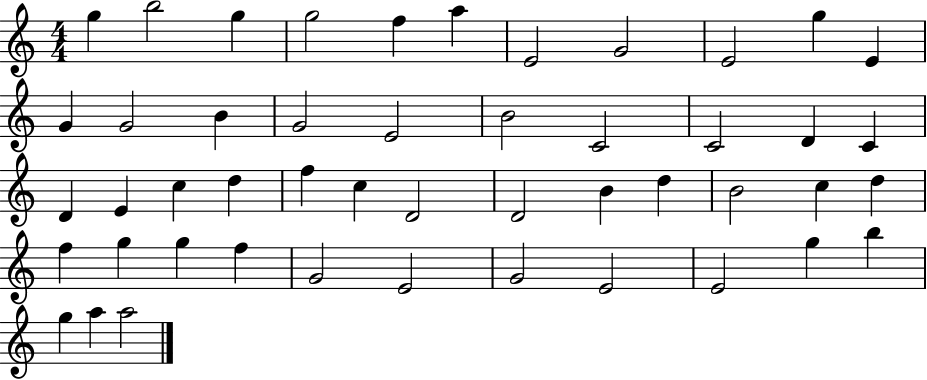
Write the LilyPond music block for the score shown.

{
  \clef treble
  \numericTimeSignature
  \time 4/4
  \key c \major
  g''4 b''2 g''4 | g''2 f''4 a''4 | e'2 g'2 | e'2 g''4 e'4 | \break g'4 g'2 b'4 | g'2 e'2 | b'2 c'2 | c'2 d'4 c'4 | \break d'4 e'4 c''4 d''4 | f''4 c''4 d'2 | d'2 b'4 d''4 | b'2 c''4 d''4 | \break f''4 g''4 g''4 f''4 | g'2 e'2 | g'2 e'2 | e'2 g''4 b''4 | \break g''4 a''4 a''2 | \bar "|."
}